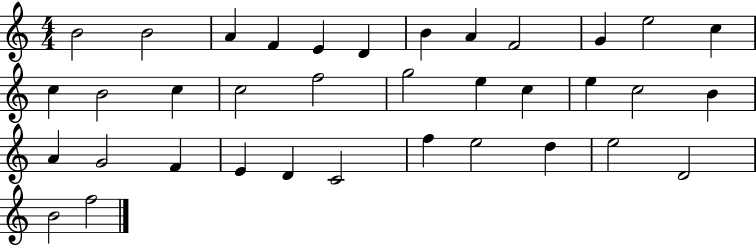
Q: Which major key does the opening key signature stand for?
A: C major